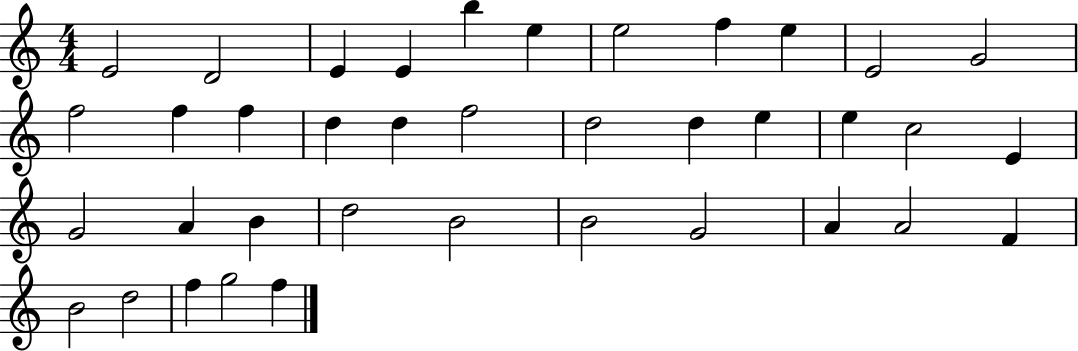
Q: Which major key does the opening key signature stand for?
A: C major